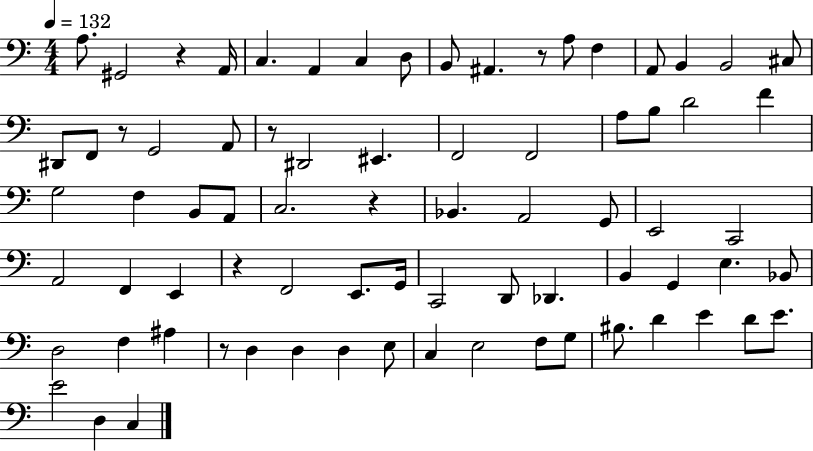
X:1
T:
M:4/4
L:1/8
Q:1/4=132
K:C clef=bass
A,3/2 ^G,,4 z2 A,,/2 | C,3 A,,2 C,2 D, | B,, ^A,,3 z =A, F,2 | A,, B,,2 B,,4 ^C, |
^D,, F,, z G,,4 A,, | z ^D,,4 ^E,,3 | F,,4 F,,4 | A, B, D4 F2 |
G,4 F,2 B,, A,, | C,6 z2 | _B,,3 A,,4 G,, | E,,4 C,,4 |
A,,4 F,,2 E,,2 | z2 F,,4 E,,3/2 G,,/2 | C,,4 D,, _D,,3 | B,,2 G,,2 E,3 _B,, |
D,4 F,2 ^A,2 | z D,2 D,2 D,2 E, | C,2 E,4 F, G, | ^B,3/2 D2 E2 D E3/2 |
E4 D,2 C,2 |]